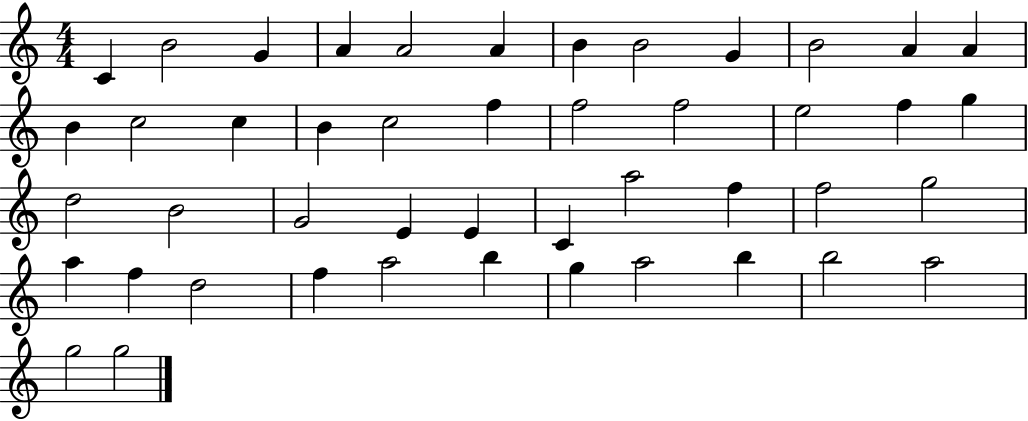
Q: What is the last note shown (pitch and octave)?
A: G5